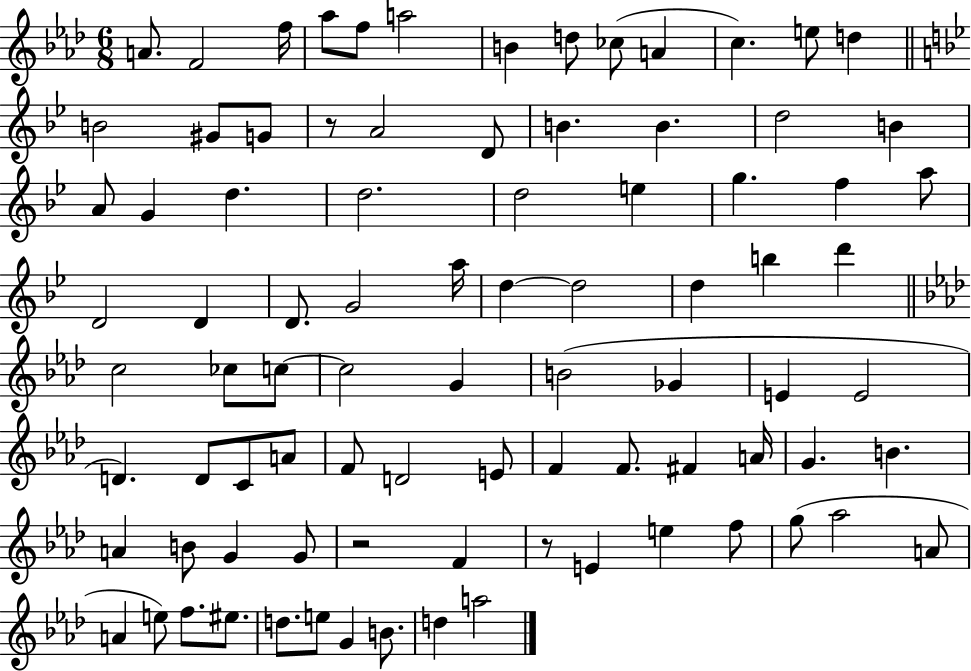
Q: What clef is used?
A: treble